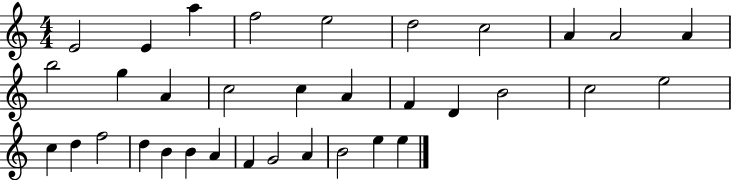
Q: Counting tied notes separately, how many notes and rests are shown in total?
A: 34